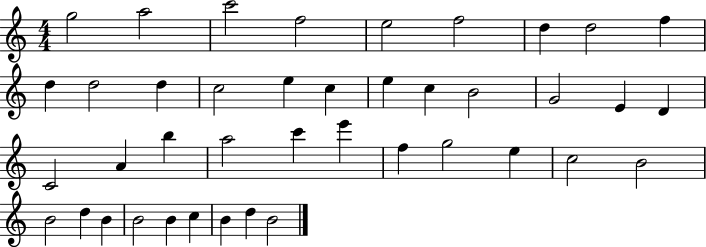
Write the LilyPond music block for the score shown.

{
  \clef treble
  \numericTimeSignature
  \time 4/4
  \key c \major
  g''2 a''2 | c'''2 f''2 | e''2 f''2 | d''4 d''2 f''4 | \break d''4 d''2 d''4 | c''2 e''4 c''4 | e''4 c''4 b'2 | g'2 e'4 d'4 | \break c'2 a'4 b''4 | a''2 c'''4 e'''4 | f''4 g''2 e''4 | c''2 b'2 | \break b'2 d''4 b'4 | b'2 b'4 c''4 | b'4 d''4 b'2 | \bar "|."
}